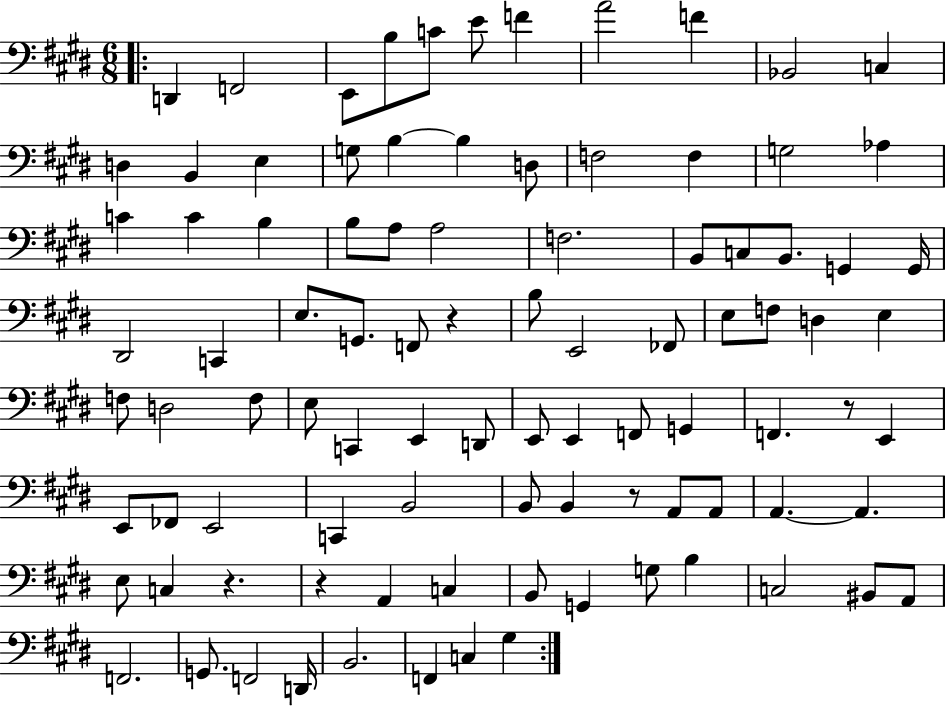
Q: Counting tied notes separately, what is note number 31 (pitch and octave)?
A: C3